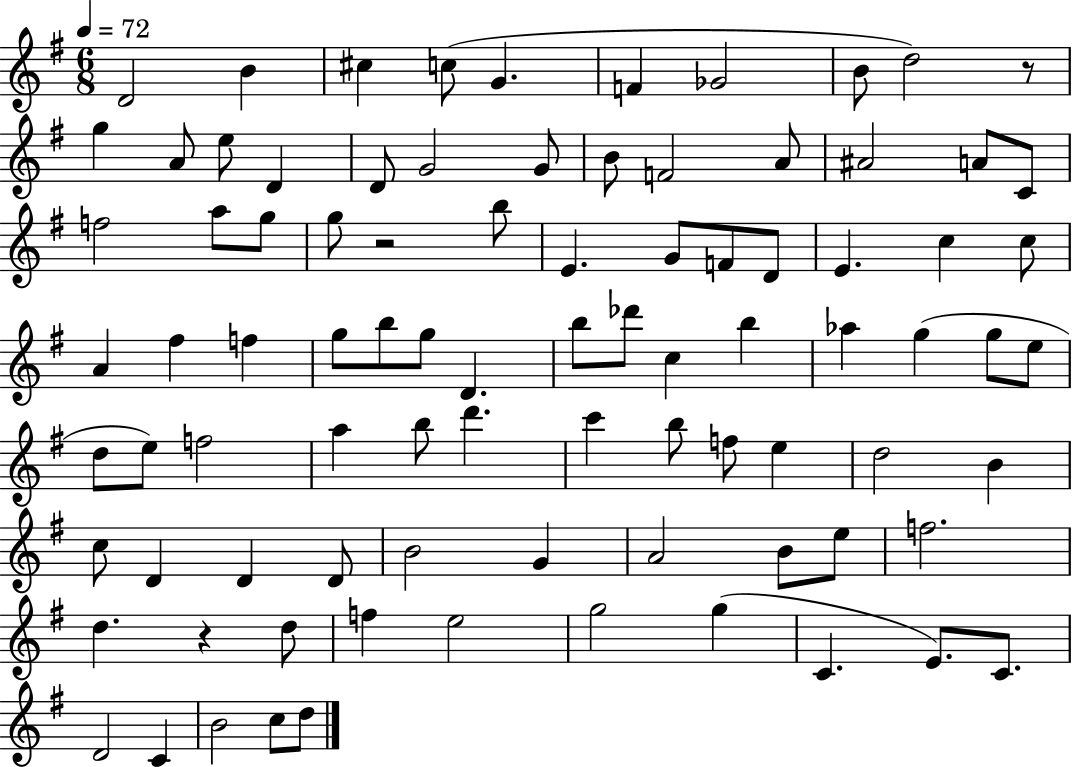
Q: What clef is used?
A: treble